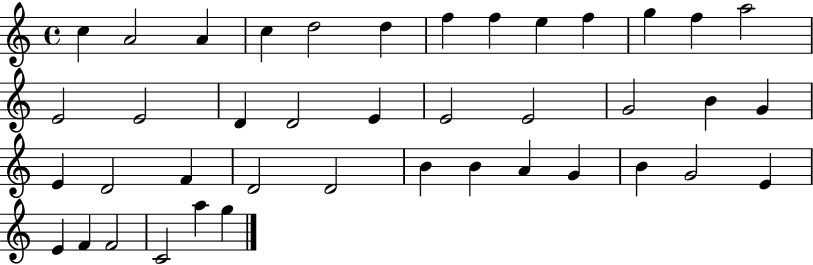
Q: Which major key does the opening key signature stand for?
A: C major